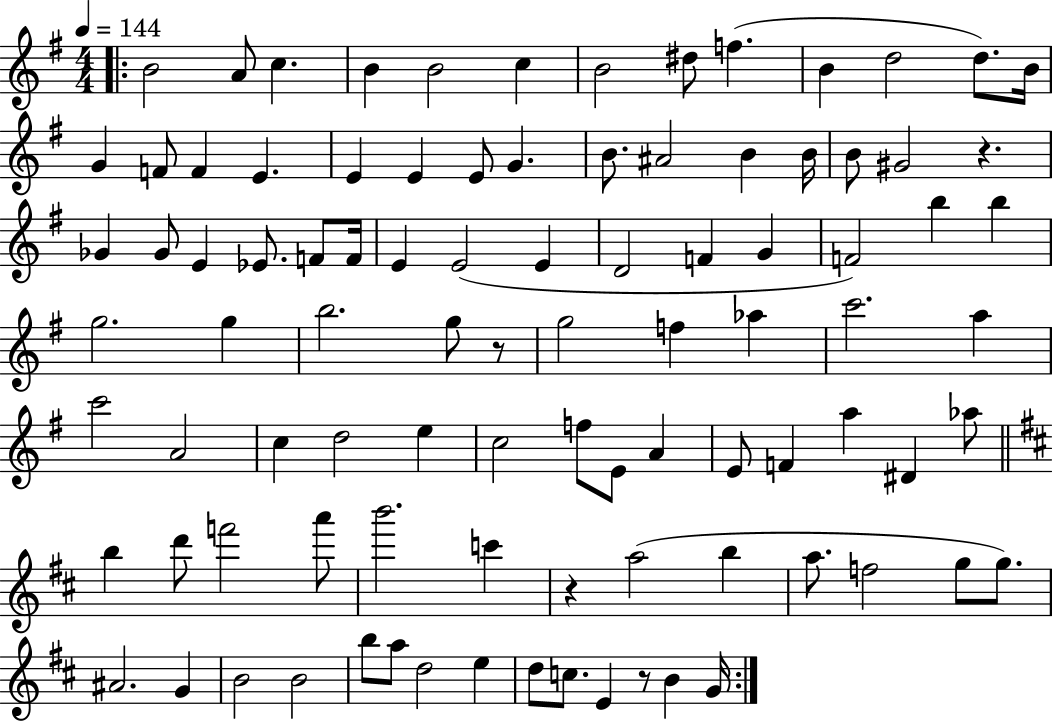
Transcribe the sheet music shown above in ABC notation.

X:1
T:
M:4/4
L:1/8
Q:1/4=144
K:G
|: B4 A c3 | B2 B4 c2 | B4 ^d (=f3 | B2 d4 d3/2) B/2 |
G2 =F =F2 E3 | E2 E2 E G3 | B3/2 ^A4 B2 B/2 | B ^G4 z3 |
_G2 _G E2 _E3/2 =F =F/2 | E2 (E4 E2 | D4 =F2 G2 | =F4) b2 b2 |
g6 g2 | b6 g z | g4 =f2 _a2 | c'6 a2 |
c'4 A4 | c2 d4 e2 | c4 =f E A2 | E =F2 a2 ^D2 _a ||
K:D
b2 d' =f'4 a' | b'6 =c'2 | z2 (a4 b2 | a3/2 =f4 g g3/2) |
^A6 G2 | B4 B4 | b a d4 e2 | d =c3/2 E2 z B2 G/2 :|